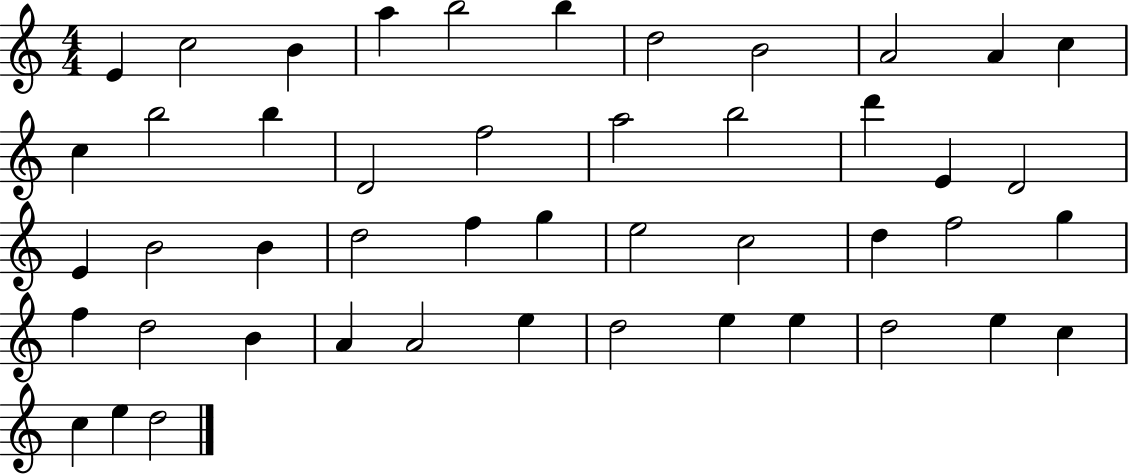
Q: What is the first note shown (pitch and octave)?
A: E4